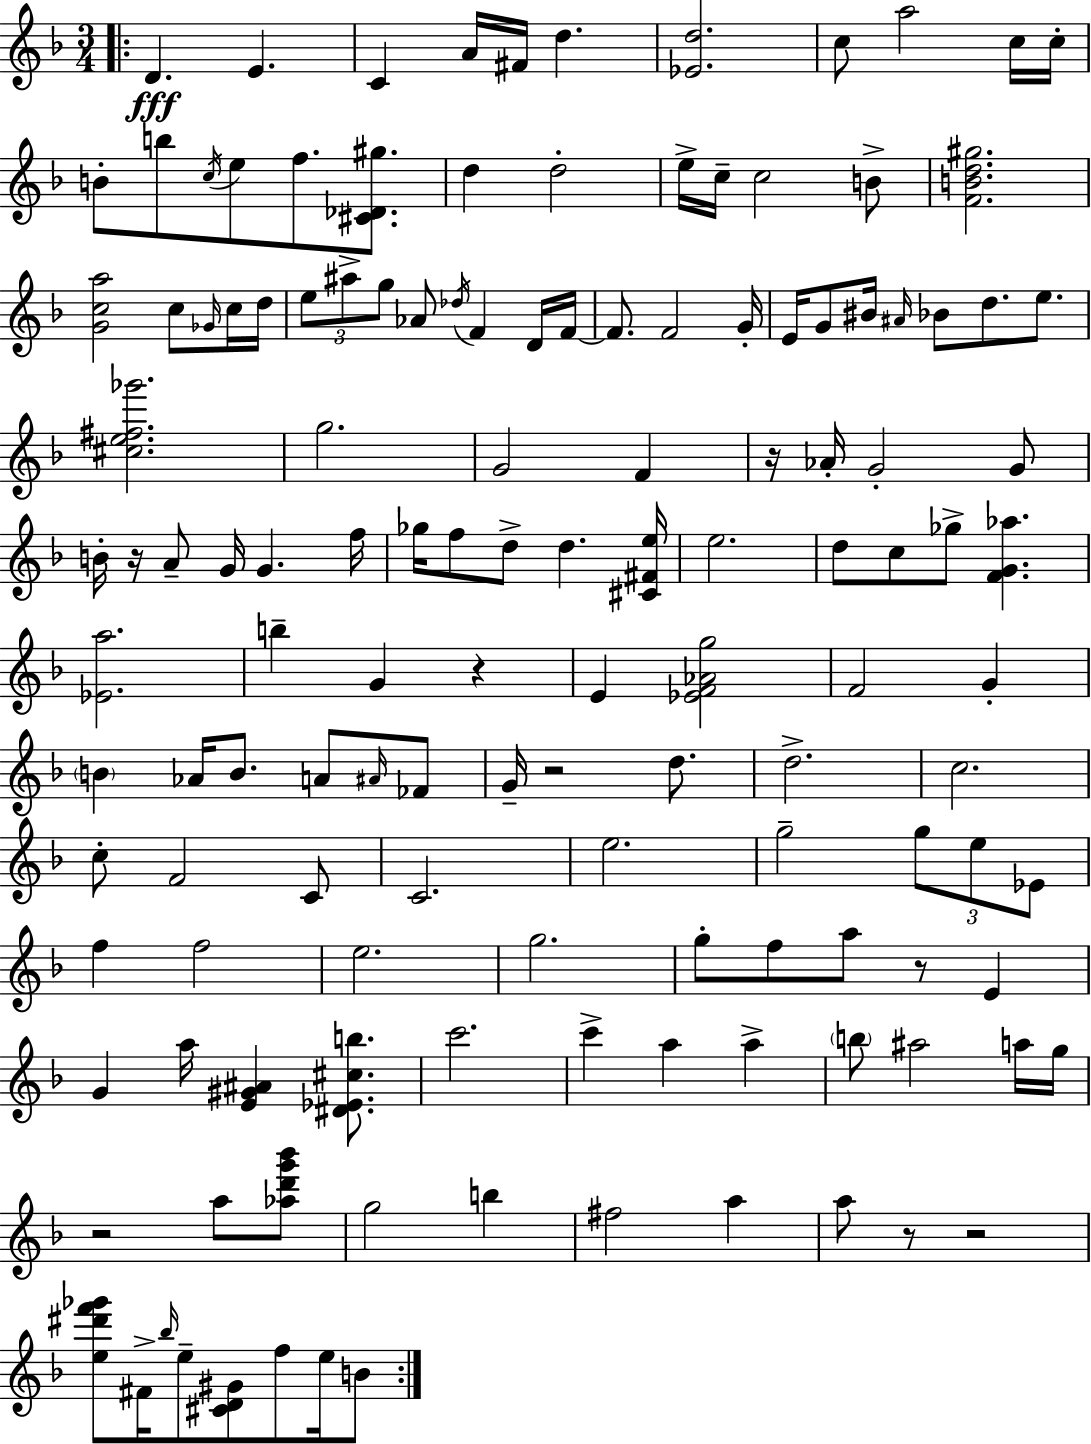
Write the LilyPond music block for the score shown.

{
  \clef treble
  \numericTimeSignature
  \time 3/4
  \key d \minor
  \repeat volta 2 { \bar ".|:" d'4.\fff e'4. | c'4 a'16 fis'16 d''4. | <ees' d''>2. | c''8 a''2 c''16 c''16-. | \break b'8-. b''8 \acciaccatura { c''16 } e''8 f''8. <cis' des' gis''>8. | d''4 d''2-. | e''16-> c''16-- c''2 b'8-> | <f' b' d'' gis''>2. | \break <g' c'' a''>2 c''8 \grace { ges'16 } c''16 d''16 | \tuplet 3/2 { e''8 ais''8-> g''8 } aes'8 \acciaccatura { des''16 } f'4 d'16 f'16~ | f'8. f'2 g'16-. | e'16 g'8 bis'16 \grace { ais'16 } bes'8 d''8. e''8. | \break <cis'' e'' fis'' ges'''>2. | g''2. | g'2 f'4 | r16 aes'16-. g'2-. g'8 | \break b'16-. r16 a'8-- g'16 g'4. f''16 | ges''16 f''8 d''8-> d''4. <cis' fis' e''>16 | e''2. | d''8 c''8 ges''8-> <f' g' aes''>4. | \break <ees' a''>2. | b''4-- g'4 r4 | e'4 <ees' f' aes' g''>2 | f'2 g'4-. | \break \parenthesize b'4 aes'16 b'8. a'8 \grace { ais'16 } fes'8 | g'16-- r2 d''8. | d''2.-> | c''2. | \break c''8-. f'2 c'8 | c'2. | e''2. | g''2-- \tuplet 3/2 { g''8 e''8 ees'8 } | \break f''4 f''2 | e''2. | g''2. | g''8-. f''8 a''8 r8 e'4 | \break g'4 a''16 <e' gis' ais'>4 <dis' ees' cis'' b''>8. | c'''2. | c'''4-> a''4 a''4-> | \parenthesize b''8 ais''2 a''16 g''16 | \break r2 a''8 <aes'' d''' g''' bes'''>8 | g''2 b''4 | fis''2 a''4 | a''8 r8 r2 | \break <e'' dis''' f''' ges'''>8 fis'16-> \grace { bes''16 } e''8-- <cis' d' gis'>8 f''8 e''16 b'8 | }
}